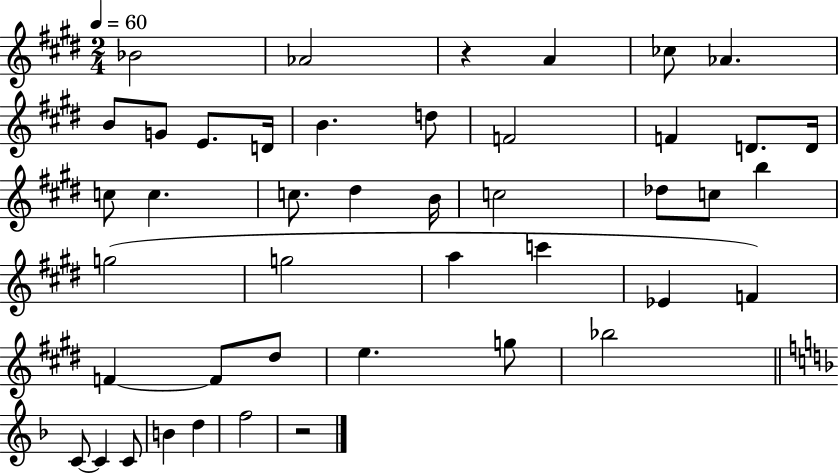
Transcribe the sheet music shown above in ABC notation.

X:1
T:
M:2/4
L:1/8
Q:1/4=60
K:E
_B4 | _A4 | z2 A2 | _c _A3 |
B =G E3/2 =D/2 | B3 =d | =F4 | =F2 =D3/2 =D/2 |
=c =c3 | =c3/2 d2 B/2 | =c4 | _d =c b2 |
(=g4 | =g4 | a2 =c'2 | _E2 =F2) |
=F2- =F d | e3 =g | _b4 ||
K:F
C- C2 C | =B2 d2 | f4 | z4 |]